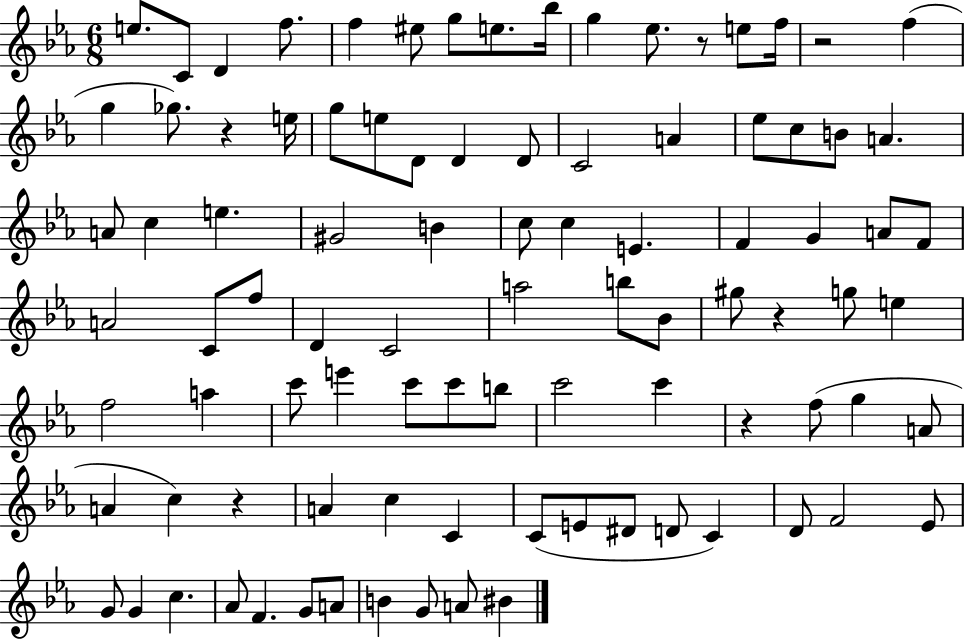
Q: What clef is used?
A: treble